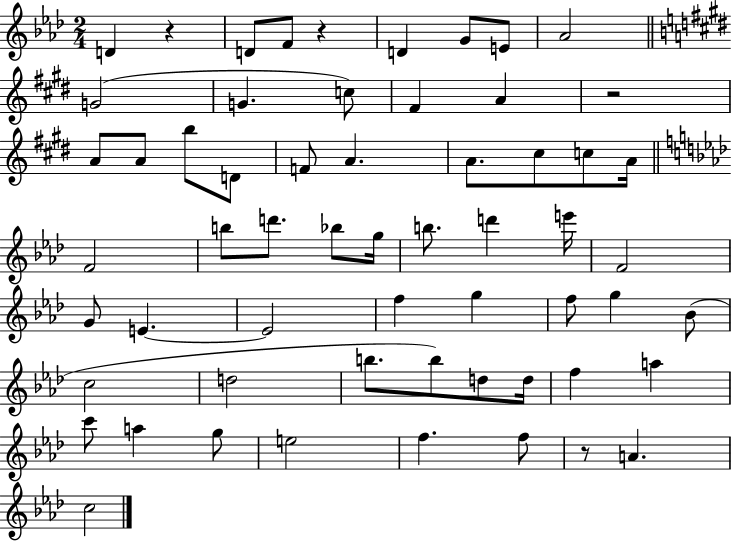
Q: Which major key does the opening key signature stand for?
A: Ab major